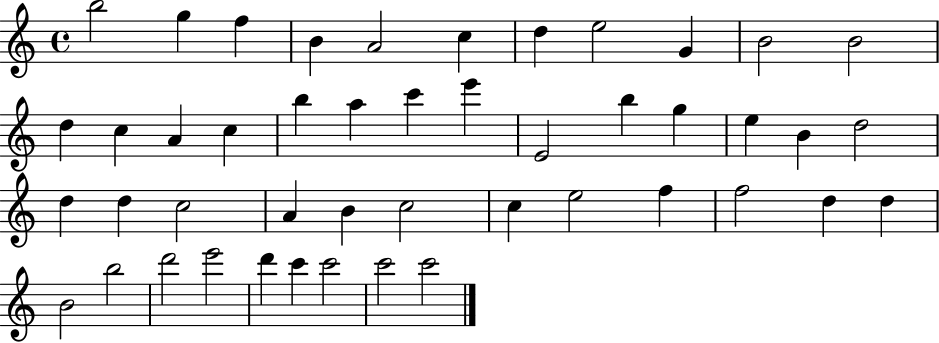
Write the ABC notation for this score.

X:1
T:
M:C
L:1/8
K:C
b4 g2 f2 | B2 A4 c2 | d2 e4 G2 | B4 B4 |
d2 c2 A2 c2 | b2 a2 c'2 e'2 | E4 b2 g2 | e2 B2 d4 |
d2 d2 c4 | A2 B2 c4 | c2 e4 f2 | f4 d2 d2 |
B4 b4 | d'4 e'4 | d'2 c'2 c'4 | c'4 c'4 |]